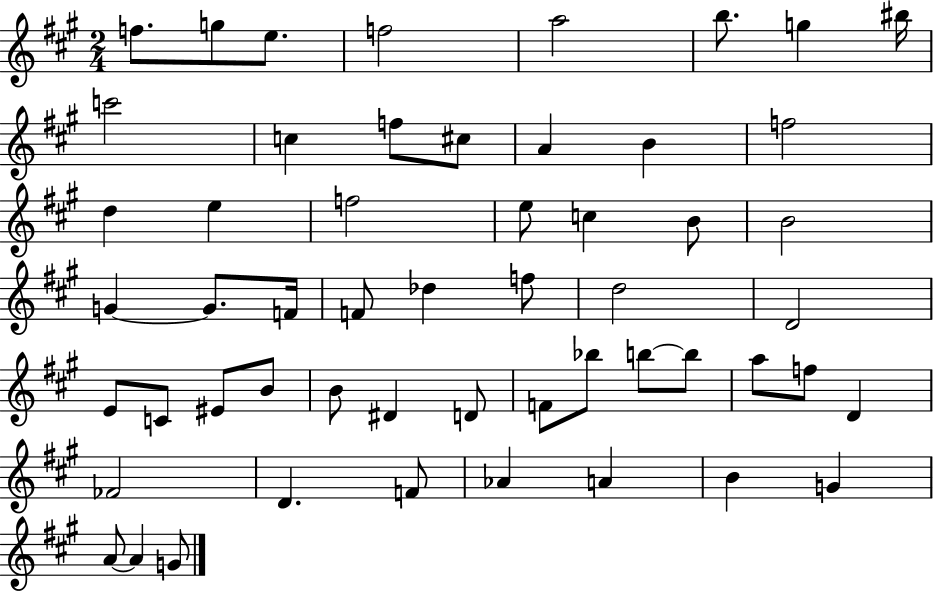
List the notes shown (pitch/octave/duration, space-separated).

F5/e. G5/e E5/e. F5/h A5/h B5/e. G5/q B#5/s C6/h C5/q F5/e C#5/e A4/q B4/q F5/h D5/q E5/q F5/h E5/e C5/q B4/e B4/h G4/q G4/e. F4/s F4/e Db5/q F5/e D5/h D4/h E4/e C4/e E#4/e B4/e B4/e D#4/q D4/e F4/e Bb5/e B5/e B5/e A5/e F5/e D4/q Fb4/h D4/q. F4/e Ab4/q A4/q B4/q G4/q A4/e A4/q G4/e